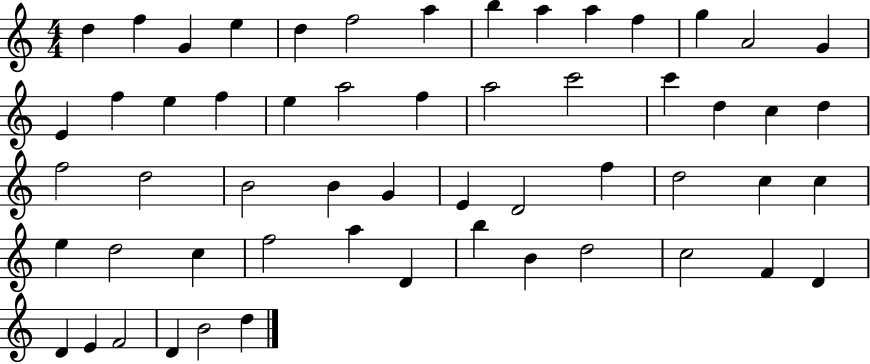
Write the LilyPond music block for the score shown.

{
  \clef treble
  \numericTimeSignature
  \time 4/4
  \key c \major
  d''4 f''4 g'4 e''4 | d''4 f''2 a''4 | b''4 a''4 a''4 f''4 | g''4 a'2 g'4 | \break e'4 f''4 e''4 f''4 | e''4 a''2 f''4 | a''2 c'''2 | c'''4 d''4 c''4 d''4 | \break f''2 d''2 | b'2 b'4 g'4 | e'4 d'2 f''4 | d''2 c''4 c''4 | \break e''4 d''2 c''4 | f''2 a''4 d'4 | b''4 b'4 d''2 | c''2 f'4 d'4 | \break d'4 e'4 f'2 | d'4 b'2 d''4 | \bar "|."
}